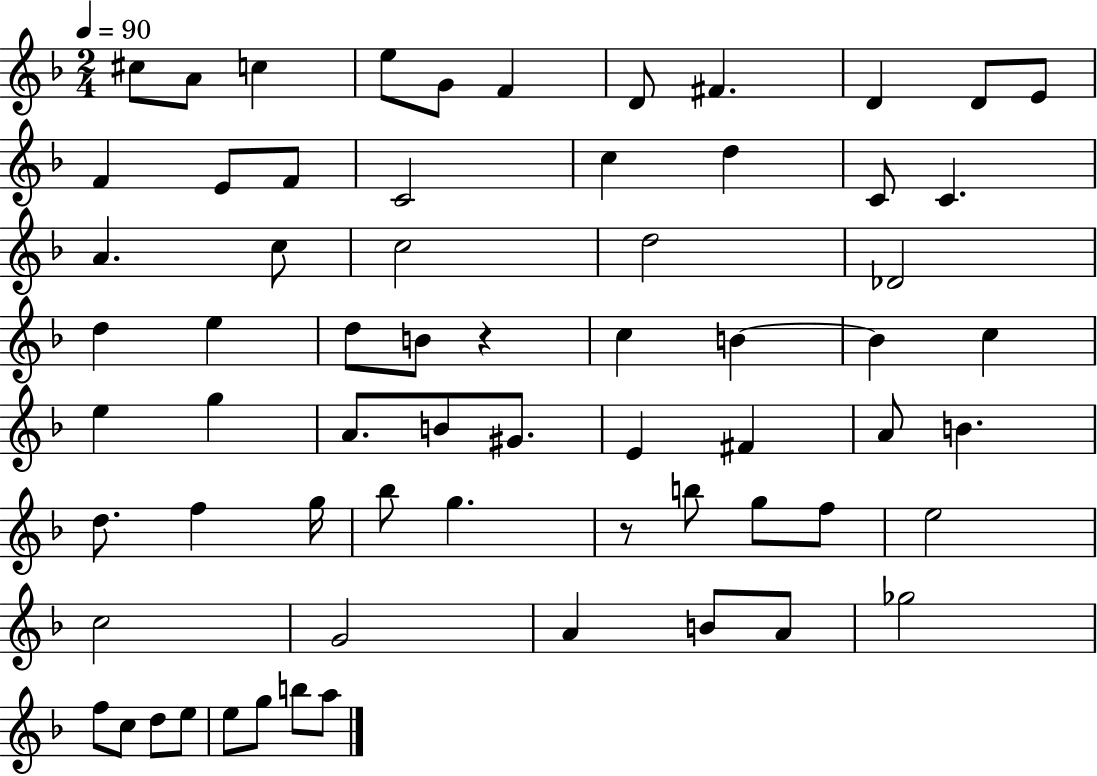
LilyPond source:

{
  \clef treble
  \numericTimeSignature
  \time 2/4
  \key f \major
  \tempo 4 = 90
  cis''8 a'8 c''4 | e''8 g'8 f'4 | d'8 fis'4. | d'4 d'8 e'8 | \break f'4 e'8 f'8 | c'2 | c''4 d''4 | c'8 c'4. | \break a'4. c''8 | c''2 | d''2 | des'2 | \break d''4 e''4 | d''8 b'8 r4 | c''4 b'4~ | b'4 c''4 | \break e''4 g''4 | a'8. b'8 gis'8. | e'4 fis'4 | a'8 b'4. | \break d''8. f''4 g''16 | bes''8 g''4. | r8 b''8 g''8 f''8 | e''2 | \break c''2 | g'2 | a'4 b'8 a'8 | ges''2 | \break f''8 c''8 d''8 e''8 | e''8 g''8 b''8 a''8 | \bar "|."
}